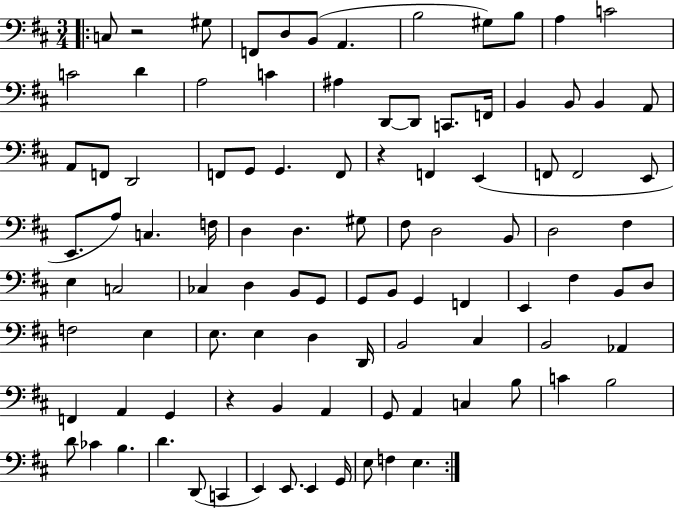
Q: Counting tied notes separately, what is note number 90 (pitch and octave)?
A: E2